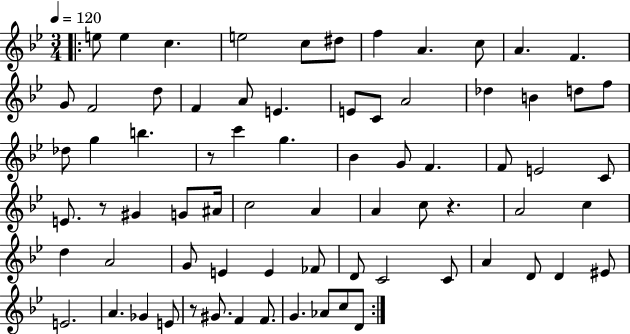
{
  \clef treble
  \numericTimeSignature
  \time 3/4
  \key bes \major
  \tempo 4 = 120
  \repeat volta 2 { \bar ".|:" e''8 e''4 c''4. | e''2 c''8 dis''8 | f''4 a'4. c''8 | a'4. f'4. | \break g'8 f'2 d''8 | f'4 a'8 e'4. | e'8 c'8 a'2 | des''4 b'4 d''8 f''8 | \break des''8 g''4 b''4. | r8 c'''4 g''4. | bes'4 g'8 f'4. | f'8 e'2 c'8 | \break e'8. r8 gis'4 g'8 ais'16 | c''2 a'4 | a'4 c''8 r4. | a'2 c''4 | \break d''4 a'2 | g'8 e'4 e'4 fes'8 | d'8 c'2 c'8 | a'4 d'8 d'4 eis'8 | \break e'2. | a'4. ges'4 e'8 | r8 gis'8. f'4 f'8. | g'4. aes'8 c''8 d'8 | \break }
}